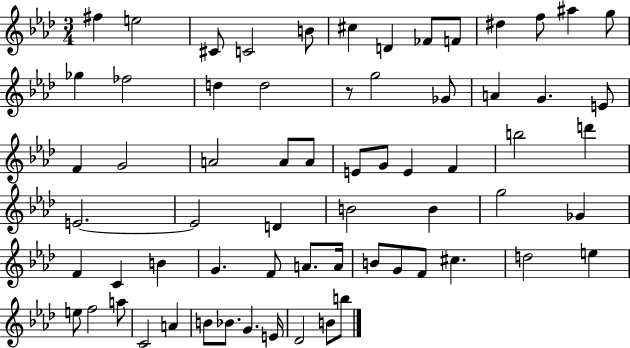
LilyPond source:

{
  \clef treble
  \numericTimeSignature
  \time 3/4
  \key aes \major
  fis''4 e''2 | cis'8 c'2 b'8 | cis''4 d'4 fes'8 f'8 | dis''4 f''8 ais''4 g''8 | \break ges''4 fes''2 | d''4 d''2 | r8 g''2 ges'8 | a'4 g'4. e'8 | \break f'4 g'2 | a'2 a'8 a'8 | e'8 g'8 e'4 f'4 | b''2 d'''4 | \break e'2.~ | e'2 d'4 | b'2 b'4 | g''2 ges'4 | \break f'4 c'4 b'4 | g'4. f'8 a'8. a'16 | b'8 g'8 f'8 cis''4. | d''2 e''4 | \break e''8 f''2 a''8 | c'2 a'4 | b'8 bes'8. g'4. e'16 | des'2 b'8 b''8 | \break \bar "|."
}